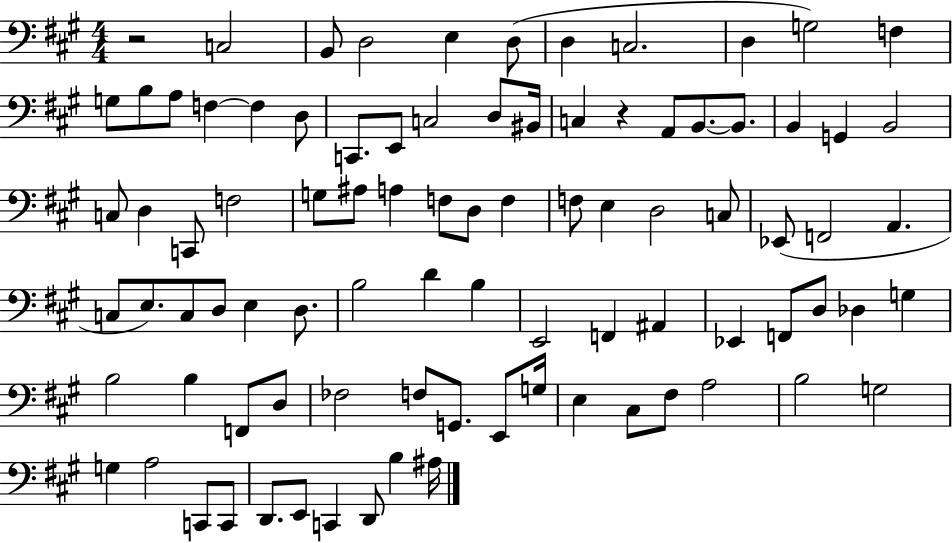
X:1
T:
M:4/4
L:1/8
K:A clef=bass
z4 =C,4 | B,, D,4 E,2 (D, | D,2 =C,6 | D,2 =G,4) =F,2 |
=G, B, A, =F,2- =F,2 D, | =C,,3/2 E,, =C,4 D, ^B,,/2 | =C,2 z2 A,, B,,3/2- B,,3/2 | B,,2 =G,,2 B,,4 |
=C, D,2 =C,, =F,4 | =G, ^A, =A,2 =F, D, =F,2 | =F, E,2 D,4 =C, | (_E,, =F,,4 A,,3 |
=C, E,3/2) =C, D, E,2 D,3/2 | B,4 D2 B,2 | E,,4 =F,,2 ^A,,2 | _E,,2 =F,, D, _D,2 =G,2 |
B,4 B,2 =F,, D, | _F,4 =F, =G,,3/2 E,, =G,/2 | E,2 C, F, A,4 | B,4 =G,4 |
=G,2 A,4 =C,, =C,, | D,,3/2 E,, =C,,2 D,, B,2 ^A,/2 |]